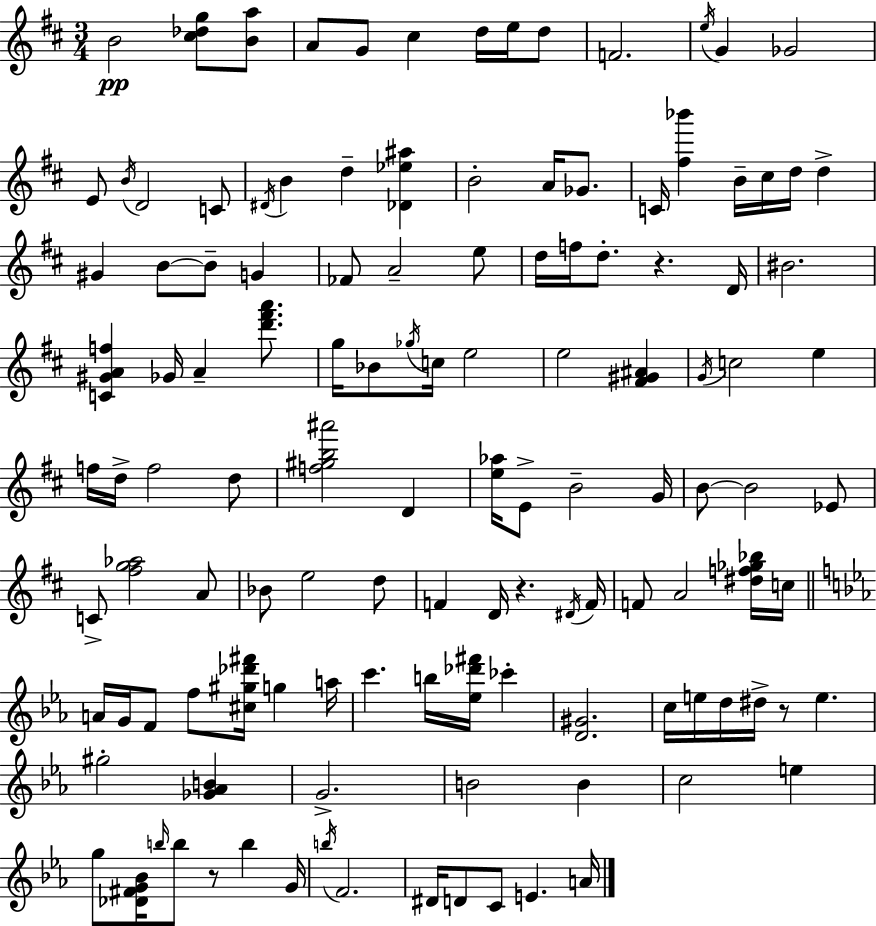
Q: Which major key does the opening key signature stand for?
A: D major